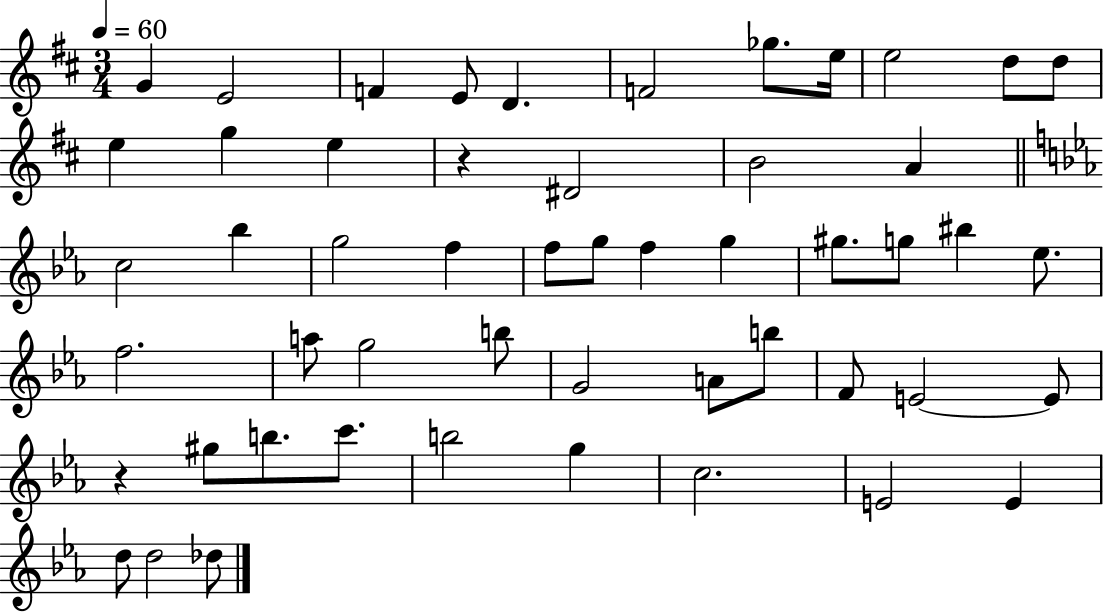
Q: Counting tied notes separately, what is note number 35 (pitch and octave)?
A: A4